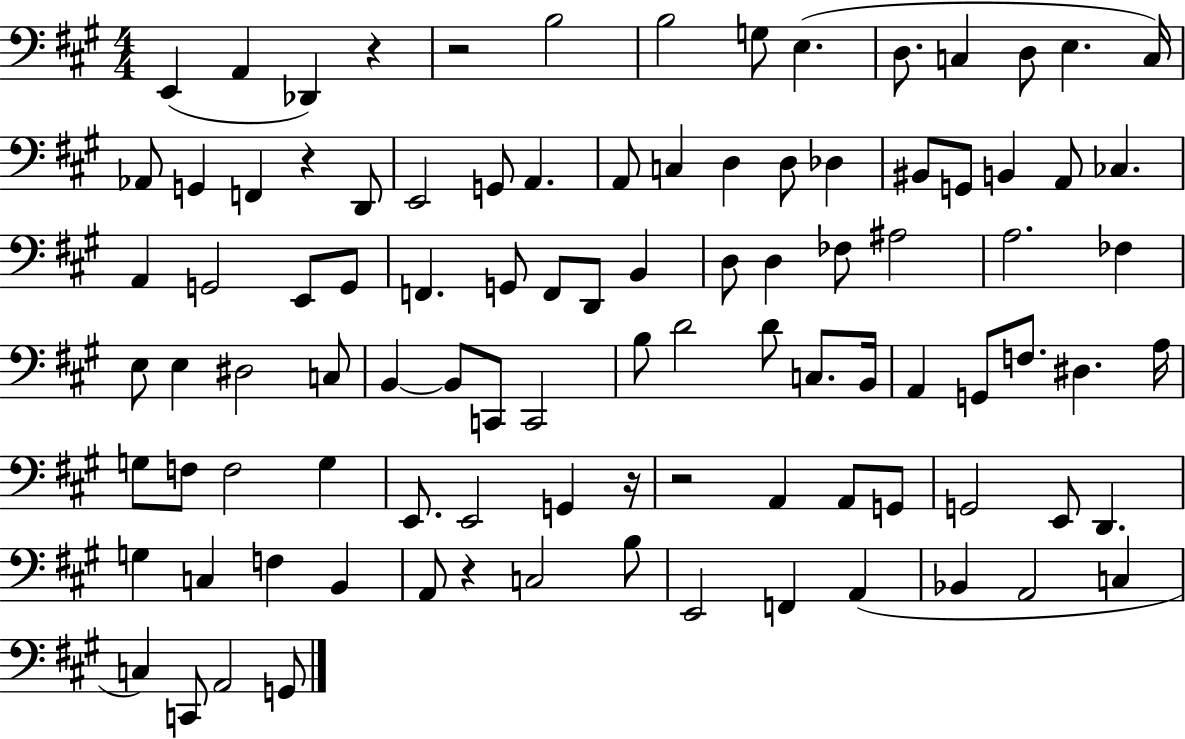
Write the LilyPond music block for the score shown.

{
  \clef bass
  \numericTimeSignature
  \time 4/4
  \key a \major
  e,4( a,4 des,4) r4 | r2 b2 | b2 g8 e4.( | d8. c4 d8 e4. c16) | \break aes,8 g,4 f,4 r4 d,8 | e,2 g,8 a,4. | a,8 c4 d4 d8 des4 | bis,8 g,8 b,4 a,8 ces4. | \break a,4 g,2 e,8 g,8 | f,4. g,8 f,8 d,8 b,4 | d8 d4 fes8 ais2 | a2. fes4 | \break e8 e4 dis2 c8 | b,4~ b,8 c,8 c,2 | b8 d'2 d'8 c8. b,16 | a,4 g,8 f8. dis4. a16 | \break g8 f8 f2 g4 | e,8. e,2 g,4 r16 | r2 a,4 a,8 g,8 | g,2 e,8 d,4. | \break g4 c4 f4 b,4 | a,8 r4 c2 b8 | e,2 f,4 a,4( | bes,4 a,2 c4 | \break c4) c,8 a,2 g,8 | \bar "|."
}